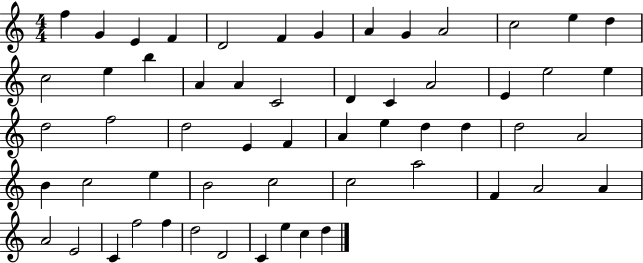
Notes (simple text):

F5/q G4/q E4/q F4/q D4/h F4/q G4/q A4/q G4/q A4/h C5/h E5/q D5/q C5/h E5/q B5/q A4/q A4/q C4/h D4/q C4/q A4/h E4/q E5/h E5/q D5/h F5/h D5/h E4/q F4/q A4/q E5/q D5/q D5/q D5/h A4/h B4/q C5/h E5/q B4/h C5/h C5/h A5/h F4/q A4/h A4/q A4/h E4/h C4/q F5/h F5/q D5/h D4/h C4/q E5/q C5/q D5/q